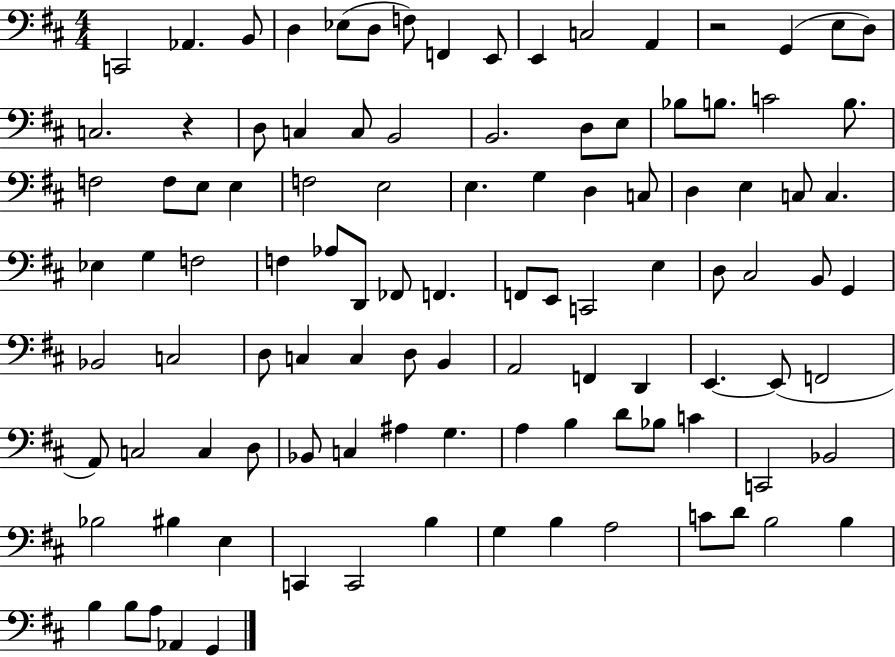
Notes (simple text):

C2/h Ab2/q. B2/e D3/q Eb3/e D3/e F3/e F2/q E2/e E2/q C3/h A2/q R/h G2/q E3/e D3/e C3/h. R/q D3/e C3/q C3/e B2/h B2/h. D3/e E3/e Bb3/e B3/e. C4/h B3/e. F3/h F3/e E3/e E3/q F3/h E3/h E3/q. G3/q D3/q C3/e D3/q E3/q C3/e C3/q. Eb3/q G3/q F3/h F3/q Ab3/e D2/e Fb2/e F2/q. F2/e E2/e C2/h E3/q D3/e C#3/h B2/e G2/q Bb2/h C3/h D3/e C3/q C3/q D3/e B2/q A2/h F2/q D2/q E2/q. E2/e F2/h A2/e C3/h C3/q D3/e Bb2/e C3/q A#3/q G3/q. A3/q B3/q D4/e Bb3/e C4/q C2/h Bb2/h Bb3/h B#3/q E3/q C2/q C2/h B3/q G3/q B3/q A3/h C4/e D4/e B3/h B3/q B3/q B3/e A3/e Ab2/q G2/q